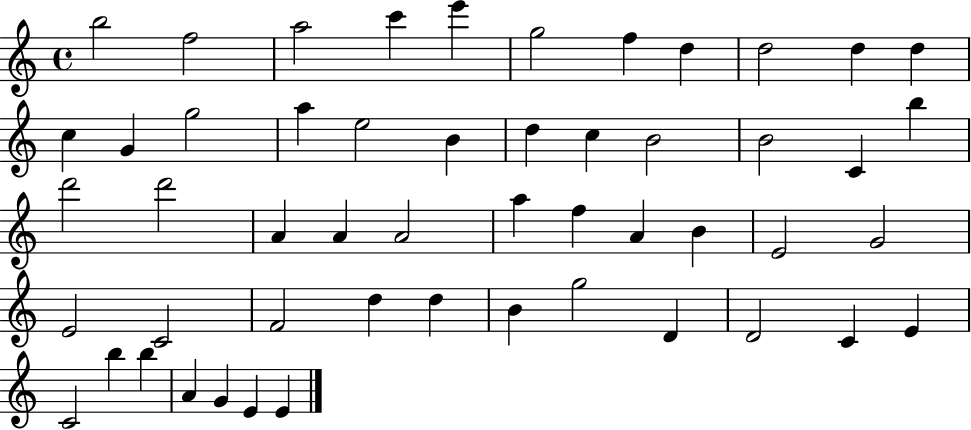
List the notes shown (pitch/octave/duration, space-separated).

B5/h F5/h A5/h C6/q E6/q G5/h F5/q D5/q D5/h D5/q D5/q C5/q G4/q G5/h A5/q E5/h B4/q D5/q C5/q B4/h B4/h C4/q B5/q D6/h D6/h A4/q A4/q A4/h A5/q F5/q A4/q B4/q E4/h G4/h E4/h C4/h F4/h D5/q D5/q B4/q G5/h D4/q D4/h C4/q E4/q C4/h B5/q B5/q A4/q G4/q E4/q E4/q